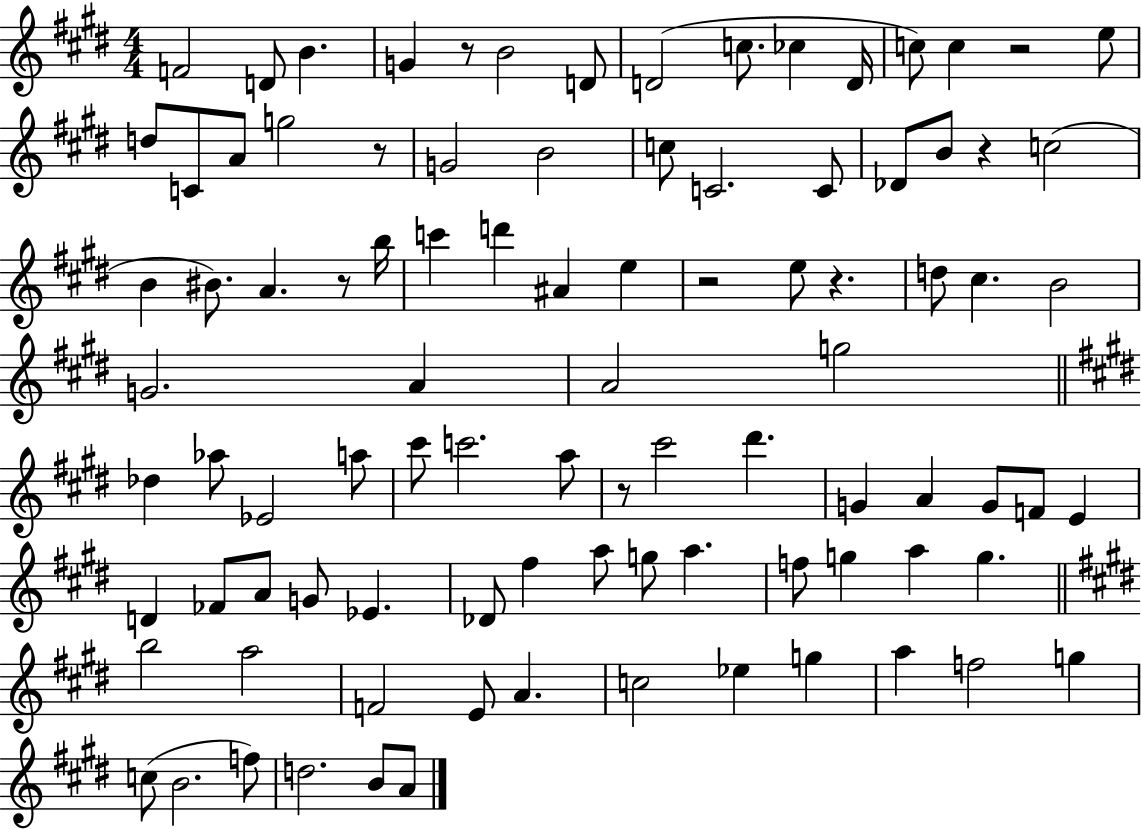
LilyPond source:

{
  \clef treble
  \numericTimeSignature
  \time 4/4
  \key e \major
  f'2 d'8 b'4. | g'4 r8 b'2 d'8 | d'2( c''8. ces''4 d'16 | c''8) c''4 r2 e''8 | \break d''8 c'8 a'8 g''2 r8 | g'2 b'2 | c''8 c'2. c'8 | des'8 b'8 r4 c''2( | \break b'4 bis'8.) a'4. r8 b''16 | c'''4 d'''4 ais'4 e''4 | r2 e''8 r4. | d''8 cis''4. b'2 | \break g'2. a'4 | a'2 g''2 | \bar "||" \break \key e \major des''4 aes''8 ees'2 a''8 | cis'''8 c'''2. a''8 | r8 cis'''2 dis'''4. | g'4 a'4 g'8 f'8 e'4 | \break d'4 fes'8 a'8 g'8 ees'4. | des'8 fis''4 a''8 g''8 a''4. | f''8 g''4 a''4 g''4. | \bar "||" \break \key e \major b''2 a''2 | f'2 e'8 a'4. | c''2 ees''4 g''4 | a''4 f''2 g''4 | \break c''8( b'2. f''8) | d''2. b'8 a'8 | \bar "|."
}